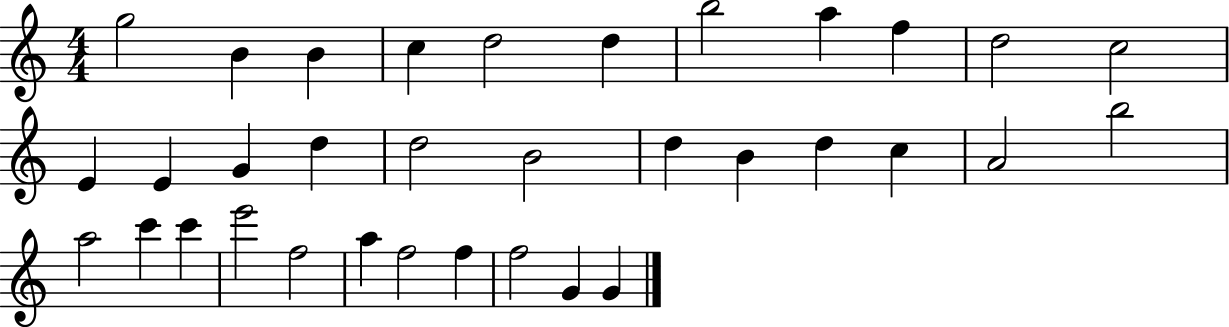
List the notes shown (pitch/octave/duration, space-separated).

G5/h B4/q B4/q C5/q D5/h D5/q B5/h A5/q F5/q D5/h C5/h E4/q E4/q G4/q D5/q D5/h B4/h D5/q B4/q D5/q C5/q A4/h B5/h A5/h C6/q C6/q E6/h F5/h A5/q F5/h F5/q F5/h G4/q G4/q